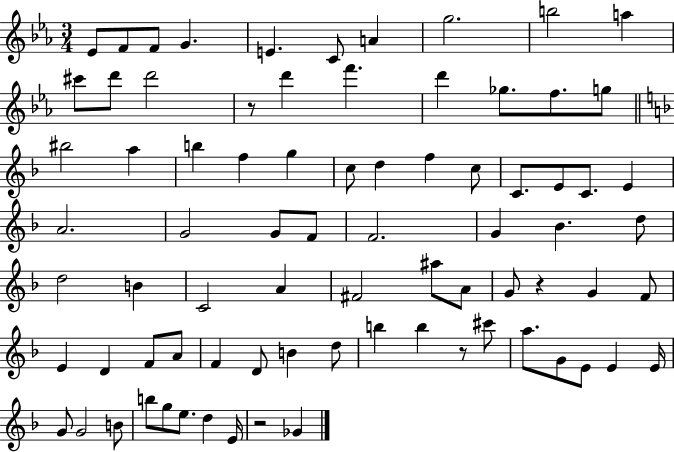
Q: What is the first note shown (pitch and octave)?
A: Eb4